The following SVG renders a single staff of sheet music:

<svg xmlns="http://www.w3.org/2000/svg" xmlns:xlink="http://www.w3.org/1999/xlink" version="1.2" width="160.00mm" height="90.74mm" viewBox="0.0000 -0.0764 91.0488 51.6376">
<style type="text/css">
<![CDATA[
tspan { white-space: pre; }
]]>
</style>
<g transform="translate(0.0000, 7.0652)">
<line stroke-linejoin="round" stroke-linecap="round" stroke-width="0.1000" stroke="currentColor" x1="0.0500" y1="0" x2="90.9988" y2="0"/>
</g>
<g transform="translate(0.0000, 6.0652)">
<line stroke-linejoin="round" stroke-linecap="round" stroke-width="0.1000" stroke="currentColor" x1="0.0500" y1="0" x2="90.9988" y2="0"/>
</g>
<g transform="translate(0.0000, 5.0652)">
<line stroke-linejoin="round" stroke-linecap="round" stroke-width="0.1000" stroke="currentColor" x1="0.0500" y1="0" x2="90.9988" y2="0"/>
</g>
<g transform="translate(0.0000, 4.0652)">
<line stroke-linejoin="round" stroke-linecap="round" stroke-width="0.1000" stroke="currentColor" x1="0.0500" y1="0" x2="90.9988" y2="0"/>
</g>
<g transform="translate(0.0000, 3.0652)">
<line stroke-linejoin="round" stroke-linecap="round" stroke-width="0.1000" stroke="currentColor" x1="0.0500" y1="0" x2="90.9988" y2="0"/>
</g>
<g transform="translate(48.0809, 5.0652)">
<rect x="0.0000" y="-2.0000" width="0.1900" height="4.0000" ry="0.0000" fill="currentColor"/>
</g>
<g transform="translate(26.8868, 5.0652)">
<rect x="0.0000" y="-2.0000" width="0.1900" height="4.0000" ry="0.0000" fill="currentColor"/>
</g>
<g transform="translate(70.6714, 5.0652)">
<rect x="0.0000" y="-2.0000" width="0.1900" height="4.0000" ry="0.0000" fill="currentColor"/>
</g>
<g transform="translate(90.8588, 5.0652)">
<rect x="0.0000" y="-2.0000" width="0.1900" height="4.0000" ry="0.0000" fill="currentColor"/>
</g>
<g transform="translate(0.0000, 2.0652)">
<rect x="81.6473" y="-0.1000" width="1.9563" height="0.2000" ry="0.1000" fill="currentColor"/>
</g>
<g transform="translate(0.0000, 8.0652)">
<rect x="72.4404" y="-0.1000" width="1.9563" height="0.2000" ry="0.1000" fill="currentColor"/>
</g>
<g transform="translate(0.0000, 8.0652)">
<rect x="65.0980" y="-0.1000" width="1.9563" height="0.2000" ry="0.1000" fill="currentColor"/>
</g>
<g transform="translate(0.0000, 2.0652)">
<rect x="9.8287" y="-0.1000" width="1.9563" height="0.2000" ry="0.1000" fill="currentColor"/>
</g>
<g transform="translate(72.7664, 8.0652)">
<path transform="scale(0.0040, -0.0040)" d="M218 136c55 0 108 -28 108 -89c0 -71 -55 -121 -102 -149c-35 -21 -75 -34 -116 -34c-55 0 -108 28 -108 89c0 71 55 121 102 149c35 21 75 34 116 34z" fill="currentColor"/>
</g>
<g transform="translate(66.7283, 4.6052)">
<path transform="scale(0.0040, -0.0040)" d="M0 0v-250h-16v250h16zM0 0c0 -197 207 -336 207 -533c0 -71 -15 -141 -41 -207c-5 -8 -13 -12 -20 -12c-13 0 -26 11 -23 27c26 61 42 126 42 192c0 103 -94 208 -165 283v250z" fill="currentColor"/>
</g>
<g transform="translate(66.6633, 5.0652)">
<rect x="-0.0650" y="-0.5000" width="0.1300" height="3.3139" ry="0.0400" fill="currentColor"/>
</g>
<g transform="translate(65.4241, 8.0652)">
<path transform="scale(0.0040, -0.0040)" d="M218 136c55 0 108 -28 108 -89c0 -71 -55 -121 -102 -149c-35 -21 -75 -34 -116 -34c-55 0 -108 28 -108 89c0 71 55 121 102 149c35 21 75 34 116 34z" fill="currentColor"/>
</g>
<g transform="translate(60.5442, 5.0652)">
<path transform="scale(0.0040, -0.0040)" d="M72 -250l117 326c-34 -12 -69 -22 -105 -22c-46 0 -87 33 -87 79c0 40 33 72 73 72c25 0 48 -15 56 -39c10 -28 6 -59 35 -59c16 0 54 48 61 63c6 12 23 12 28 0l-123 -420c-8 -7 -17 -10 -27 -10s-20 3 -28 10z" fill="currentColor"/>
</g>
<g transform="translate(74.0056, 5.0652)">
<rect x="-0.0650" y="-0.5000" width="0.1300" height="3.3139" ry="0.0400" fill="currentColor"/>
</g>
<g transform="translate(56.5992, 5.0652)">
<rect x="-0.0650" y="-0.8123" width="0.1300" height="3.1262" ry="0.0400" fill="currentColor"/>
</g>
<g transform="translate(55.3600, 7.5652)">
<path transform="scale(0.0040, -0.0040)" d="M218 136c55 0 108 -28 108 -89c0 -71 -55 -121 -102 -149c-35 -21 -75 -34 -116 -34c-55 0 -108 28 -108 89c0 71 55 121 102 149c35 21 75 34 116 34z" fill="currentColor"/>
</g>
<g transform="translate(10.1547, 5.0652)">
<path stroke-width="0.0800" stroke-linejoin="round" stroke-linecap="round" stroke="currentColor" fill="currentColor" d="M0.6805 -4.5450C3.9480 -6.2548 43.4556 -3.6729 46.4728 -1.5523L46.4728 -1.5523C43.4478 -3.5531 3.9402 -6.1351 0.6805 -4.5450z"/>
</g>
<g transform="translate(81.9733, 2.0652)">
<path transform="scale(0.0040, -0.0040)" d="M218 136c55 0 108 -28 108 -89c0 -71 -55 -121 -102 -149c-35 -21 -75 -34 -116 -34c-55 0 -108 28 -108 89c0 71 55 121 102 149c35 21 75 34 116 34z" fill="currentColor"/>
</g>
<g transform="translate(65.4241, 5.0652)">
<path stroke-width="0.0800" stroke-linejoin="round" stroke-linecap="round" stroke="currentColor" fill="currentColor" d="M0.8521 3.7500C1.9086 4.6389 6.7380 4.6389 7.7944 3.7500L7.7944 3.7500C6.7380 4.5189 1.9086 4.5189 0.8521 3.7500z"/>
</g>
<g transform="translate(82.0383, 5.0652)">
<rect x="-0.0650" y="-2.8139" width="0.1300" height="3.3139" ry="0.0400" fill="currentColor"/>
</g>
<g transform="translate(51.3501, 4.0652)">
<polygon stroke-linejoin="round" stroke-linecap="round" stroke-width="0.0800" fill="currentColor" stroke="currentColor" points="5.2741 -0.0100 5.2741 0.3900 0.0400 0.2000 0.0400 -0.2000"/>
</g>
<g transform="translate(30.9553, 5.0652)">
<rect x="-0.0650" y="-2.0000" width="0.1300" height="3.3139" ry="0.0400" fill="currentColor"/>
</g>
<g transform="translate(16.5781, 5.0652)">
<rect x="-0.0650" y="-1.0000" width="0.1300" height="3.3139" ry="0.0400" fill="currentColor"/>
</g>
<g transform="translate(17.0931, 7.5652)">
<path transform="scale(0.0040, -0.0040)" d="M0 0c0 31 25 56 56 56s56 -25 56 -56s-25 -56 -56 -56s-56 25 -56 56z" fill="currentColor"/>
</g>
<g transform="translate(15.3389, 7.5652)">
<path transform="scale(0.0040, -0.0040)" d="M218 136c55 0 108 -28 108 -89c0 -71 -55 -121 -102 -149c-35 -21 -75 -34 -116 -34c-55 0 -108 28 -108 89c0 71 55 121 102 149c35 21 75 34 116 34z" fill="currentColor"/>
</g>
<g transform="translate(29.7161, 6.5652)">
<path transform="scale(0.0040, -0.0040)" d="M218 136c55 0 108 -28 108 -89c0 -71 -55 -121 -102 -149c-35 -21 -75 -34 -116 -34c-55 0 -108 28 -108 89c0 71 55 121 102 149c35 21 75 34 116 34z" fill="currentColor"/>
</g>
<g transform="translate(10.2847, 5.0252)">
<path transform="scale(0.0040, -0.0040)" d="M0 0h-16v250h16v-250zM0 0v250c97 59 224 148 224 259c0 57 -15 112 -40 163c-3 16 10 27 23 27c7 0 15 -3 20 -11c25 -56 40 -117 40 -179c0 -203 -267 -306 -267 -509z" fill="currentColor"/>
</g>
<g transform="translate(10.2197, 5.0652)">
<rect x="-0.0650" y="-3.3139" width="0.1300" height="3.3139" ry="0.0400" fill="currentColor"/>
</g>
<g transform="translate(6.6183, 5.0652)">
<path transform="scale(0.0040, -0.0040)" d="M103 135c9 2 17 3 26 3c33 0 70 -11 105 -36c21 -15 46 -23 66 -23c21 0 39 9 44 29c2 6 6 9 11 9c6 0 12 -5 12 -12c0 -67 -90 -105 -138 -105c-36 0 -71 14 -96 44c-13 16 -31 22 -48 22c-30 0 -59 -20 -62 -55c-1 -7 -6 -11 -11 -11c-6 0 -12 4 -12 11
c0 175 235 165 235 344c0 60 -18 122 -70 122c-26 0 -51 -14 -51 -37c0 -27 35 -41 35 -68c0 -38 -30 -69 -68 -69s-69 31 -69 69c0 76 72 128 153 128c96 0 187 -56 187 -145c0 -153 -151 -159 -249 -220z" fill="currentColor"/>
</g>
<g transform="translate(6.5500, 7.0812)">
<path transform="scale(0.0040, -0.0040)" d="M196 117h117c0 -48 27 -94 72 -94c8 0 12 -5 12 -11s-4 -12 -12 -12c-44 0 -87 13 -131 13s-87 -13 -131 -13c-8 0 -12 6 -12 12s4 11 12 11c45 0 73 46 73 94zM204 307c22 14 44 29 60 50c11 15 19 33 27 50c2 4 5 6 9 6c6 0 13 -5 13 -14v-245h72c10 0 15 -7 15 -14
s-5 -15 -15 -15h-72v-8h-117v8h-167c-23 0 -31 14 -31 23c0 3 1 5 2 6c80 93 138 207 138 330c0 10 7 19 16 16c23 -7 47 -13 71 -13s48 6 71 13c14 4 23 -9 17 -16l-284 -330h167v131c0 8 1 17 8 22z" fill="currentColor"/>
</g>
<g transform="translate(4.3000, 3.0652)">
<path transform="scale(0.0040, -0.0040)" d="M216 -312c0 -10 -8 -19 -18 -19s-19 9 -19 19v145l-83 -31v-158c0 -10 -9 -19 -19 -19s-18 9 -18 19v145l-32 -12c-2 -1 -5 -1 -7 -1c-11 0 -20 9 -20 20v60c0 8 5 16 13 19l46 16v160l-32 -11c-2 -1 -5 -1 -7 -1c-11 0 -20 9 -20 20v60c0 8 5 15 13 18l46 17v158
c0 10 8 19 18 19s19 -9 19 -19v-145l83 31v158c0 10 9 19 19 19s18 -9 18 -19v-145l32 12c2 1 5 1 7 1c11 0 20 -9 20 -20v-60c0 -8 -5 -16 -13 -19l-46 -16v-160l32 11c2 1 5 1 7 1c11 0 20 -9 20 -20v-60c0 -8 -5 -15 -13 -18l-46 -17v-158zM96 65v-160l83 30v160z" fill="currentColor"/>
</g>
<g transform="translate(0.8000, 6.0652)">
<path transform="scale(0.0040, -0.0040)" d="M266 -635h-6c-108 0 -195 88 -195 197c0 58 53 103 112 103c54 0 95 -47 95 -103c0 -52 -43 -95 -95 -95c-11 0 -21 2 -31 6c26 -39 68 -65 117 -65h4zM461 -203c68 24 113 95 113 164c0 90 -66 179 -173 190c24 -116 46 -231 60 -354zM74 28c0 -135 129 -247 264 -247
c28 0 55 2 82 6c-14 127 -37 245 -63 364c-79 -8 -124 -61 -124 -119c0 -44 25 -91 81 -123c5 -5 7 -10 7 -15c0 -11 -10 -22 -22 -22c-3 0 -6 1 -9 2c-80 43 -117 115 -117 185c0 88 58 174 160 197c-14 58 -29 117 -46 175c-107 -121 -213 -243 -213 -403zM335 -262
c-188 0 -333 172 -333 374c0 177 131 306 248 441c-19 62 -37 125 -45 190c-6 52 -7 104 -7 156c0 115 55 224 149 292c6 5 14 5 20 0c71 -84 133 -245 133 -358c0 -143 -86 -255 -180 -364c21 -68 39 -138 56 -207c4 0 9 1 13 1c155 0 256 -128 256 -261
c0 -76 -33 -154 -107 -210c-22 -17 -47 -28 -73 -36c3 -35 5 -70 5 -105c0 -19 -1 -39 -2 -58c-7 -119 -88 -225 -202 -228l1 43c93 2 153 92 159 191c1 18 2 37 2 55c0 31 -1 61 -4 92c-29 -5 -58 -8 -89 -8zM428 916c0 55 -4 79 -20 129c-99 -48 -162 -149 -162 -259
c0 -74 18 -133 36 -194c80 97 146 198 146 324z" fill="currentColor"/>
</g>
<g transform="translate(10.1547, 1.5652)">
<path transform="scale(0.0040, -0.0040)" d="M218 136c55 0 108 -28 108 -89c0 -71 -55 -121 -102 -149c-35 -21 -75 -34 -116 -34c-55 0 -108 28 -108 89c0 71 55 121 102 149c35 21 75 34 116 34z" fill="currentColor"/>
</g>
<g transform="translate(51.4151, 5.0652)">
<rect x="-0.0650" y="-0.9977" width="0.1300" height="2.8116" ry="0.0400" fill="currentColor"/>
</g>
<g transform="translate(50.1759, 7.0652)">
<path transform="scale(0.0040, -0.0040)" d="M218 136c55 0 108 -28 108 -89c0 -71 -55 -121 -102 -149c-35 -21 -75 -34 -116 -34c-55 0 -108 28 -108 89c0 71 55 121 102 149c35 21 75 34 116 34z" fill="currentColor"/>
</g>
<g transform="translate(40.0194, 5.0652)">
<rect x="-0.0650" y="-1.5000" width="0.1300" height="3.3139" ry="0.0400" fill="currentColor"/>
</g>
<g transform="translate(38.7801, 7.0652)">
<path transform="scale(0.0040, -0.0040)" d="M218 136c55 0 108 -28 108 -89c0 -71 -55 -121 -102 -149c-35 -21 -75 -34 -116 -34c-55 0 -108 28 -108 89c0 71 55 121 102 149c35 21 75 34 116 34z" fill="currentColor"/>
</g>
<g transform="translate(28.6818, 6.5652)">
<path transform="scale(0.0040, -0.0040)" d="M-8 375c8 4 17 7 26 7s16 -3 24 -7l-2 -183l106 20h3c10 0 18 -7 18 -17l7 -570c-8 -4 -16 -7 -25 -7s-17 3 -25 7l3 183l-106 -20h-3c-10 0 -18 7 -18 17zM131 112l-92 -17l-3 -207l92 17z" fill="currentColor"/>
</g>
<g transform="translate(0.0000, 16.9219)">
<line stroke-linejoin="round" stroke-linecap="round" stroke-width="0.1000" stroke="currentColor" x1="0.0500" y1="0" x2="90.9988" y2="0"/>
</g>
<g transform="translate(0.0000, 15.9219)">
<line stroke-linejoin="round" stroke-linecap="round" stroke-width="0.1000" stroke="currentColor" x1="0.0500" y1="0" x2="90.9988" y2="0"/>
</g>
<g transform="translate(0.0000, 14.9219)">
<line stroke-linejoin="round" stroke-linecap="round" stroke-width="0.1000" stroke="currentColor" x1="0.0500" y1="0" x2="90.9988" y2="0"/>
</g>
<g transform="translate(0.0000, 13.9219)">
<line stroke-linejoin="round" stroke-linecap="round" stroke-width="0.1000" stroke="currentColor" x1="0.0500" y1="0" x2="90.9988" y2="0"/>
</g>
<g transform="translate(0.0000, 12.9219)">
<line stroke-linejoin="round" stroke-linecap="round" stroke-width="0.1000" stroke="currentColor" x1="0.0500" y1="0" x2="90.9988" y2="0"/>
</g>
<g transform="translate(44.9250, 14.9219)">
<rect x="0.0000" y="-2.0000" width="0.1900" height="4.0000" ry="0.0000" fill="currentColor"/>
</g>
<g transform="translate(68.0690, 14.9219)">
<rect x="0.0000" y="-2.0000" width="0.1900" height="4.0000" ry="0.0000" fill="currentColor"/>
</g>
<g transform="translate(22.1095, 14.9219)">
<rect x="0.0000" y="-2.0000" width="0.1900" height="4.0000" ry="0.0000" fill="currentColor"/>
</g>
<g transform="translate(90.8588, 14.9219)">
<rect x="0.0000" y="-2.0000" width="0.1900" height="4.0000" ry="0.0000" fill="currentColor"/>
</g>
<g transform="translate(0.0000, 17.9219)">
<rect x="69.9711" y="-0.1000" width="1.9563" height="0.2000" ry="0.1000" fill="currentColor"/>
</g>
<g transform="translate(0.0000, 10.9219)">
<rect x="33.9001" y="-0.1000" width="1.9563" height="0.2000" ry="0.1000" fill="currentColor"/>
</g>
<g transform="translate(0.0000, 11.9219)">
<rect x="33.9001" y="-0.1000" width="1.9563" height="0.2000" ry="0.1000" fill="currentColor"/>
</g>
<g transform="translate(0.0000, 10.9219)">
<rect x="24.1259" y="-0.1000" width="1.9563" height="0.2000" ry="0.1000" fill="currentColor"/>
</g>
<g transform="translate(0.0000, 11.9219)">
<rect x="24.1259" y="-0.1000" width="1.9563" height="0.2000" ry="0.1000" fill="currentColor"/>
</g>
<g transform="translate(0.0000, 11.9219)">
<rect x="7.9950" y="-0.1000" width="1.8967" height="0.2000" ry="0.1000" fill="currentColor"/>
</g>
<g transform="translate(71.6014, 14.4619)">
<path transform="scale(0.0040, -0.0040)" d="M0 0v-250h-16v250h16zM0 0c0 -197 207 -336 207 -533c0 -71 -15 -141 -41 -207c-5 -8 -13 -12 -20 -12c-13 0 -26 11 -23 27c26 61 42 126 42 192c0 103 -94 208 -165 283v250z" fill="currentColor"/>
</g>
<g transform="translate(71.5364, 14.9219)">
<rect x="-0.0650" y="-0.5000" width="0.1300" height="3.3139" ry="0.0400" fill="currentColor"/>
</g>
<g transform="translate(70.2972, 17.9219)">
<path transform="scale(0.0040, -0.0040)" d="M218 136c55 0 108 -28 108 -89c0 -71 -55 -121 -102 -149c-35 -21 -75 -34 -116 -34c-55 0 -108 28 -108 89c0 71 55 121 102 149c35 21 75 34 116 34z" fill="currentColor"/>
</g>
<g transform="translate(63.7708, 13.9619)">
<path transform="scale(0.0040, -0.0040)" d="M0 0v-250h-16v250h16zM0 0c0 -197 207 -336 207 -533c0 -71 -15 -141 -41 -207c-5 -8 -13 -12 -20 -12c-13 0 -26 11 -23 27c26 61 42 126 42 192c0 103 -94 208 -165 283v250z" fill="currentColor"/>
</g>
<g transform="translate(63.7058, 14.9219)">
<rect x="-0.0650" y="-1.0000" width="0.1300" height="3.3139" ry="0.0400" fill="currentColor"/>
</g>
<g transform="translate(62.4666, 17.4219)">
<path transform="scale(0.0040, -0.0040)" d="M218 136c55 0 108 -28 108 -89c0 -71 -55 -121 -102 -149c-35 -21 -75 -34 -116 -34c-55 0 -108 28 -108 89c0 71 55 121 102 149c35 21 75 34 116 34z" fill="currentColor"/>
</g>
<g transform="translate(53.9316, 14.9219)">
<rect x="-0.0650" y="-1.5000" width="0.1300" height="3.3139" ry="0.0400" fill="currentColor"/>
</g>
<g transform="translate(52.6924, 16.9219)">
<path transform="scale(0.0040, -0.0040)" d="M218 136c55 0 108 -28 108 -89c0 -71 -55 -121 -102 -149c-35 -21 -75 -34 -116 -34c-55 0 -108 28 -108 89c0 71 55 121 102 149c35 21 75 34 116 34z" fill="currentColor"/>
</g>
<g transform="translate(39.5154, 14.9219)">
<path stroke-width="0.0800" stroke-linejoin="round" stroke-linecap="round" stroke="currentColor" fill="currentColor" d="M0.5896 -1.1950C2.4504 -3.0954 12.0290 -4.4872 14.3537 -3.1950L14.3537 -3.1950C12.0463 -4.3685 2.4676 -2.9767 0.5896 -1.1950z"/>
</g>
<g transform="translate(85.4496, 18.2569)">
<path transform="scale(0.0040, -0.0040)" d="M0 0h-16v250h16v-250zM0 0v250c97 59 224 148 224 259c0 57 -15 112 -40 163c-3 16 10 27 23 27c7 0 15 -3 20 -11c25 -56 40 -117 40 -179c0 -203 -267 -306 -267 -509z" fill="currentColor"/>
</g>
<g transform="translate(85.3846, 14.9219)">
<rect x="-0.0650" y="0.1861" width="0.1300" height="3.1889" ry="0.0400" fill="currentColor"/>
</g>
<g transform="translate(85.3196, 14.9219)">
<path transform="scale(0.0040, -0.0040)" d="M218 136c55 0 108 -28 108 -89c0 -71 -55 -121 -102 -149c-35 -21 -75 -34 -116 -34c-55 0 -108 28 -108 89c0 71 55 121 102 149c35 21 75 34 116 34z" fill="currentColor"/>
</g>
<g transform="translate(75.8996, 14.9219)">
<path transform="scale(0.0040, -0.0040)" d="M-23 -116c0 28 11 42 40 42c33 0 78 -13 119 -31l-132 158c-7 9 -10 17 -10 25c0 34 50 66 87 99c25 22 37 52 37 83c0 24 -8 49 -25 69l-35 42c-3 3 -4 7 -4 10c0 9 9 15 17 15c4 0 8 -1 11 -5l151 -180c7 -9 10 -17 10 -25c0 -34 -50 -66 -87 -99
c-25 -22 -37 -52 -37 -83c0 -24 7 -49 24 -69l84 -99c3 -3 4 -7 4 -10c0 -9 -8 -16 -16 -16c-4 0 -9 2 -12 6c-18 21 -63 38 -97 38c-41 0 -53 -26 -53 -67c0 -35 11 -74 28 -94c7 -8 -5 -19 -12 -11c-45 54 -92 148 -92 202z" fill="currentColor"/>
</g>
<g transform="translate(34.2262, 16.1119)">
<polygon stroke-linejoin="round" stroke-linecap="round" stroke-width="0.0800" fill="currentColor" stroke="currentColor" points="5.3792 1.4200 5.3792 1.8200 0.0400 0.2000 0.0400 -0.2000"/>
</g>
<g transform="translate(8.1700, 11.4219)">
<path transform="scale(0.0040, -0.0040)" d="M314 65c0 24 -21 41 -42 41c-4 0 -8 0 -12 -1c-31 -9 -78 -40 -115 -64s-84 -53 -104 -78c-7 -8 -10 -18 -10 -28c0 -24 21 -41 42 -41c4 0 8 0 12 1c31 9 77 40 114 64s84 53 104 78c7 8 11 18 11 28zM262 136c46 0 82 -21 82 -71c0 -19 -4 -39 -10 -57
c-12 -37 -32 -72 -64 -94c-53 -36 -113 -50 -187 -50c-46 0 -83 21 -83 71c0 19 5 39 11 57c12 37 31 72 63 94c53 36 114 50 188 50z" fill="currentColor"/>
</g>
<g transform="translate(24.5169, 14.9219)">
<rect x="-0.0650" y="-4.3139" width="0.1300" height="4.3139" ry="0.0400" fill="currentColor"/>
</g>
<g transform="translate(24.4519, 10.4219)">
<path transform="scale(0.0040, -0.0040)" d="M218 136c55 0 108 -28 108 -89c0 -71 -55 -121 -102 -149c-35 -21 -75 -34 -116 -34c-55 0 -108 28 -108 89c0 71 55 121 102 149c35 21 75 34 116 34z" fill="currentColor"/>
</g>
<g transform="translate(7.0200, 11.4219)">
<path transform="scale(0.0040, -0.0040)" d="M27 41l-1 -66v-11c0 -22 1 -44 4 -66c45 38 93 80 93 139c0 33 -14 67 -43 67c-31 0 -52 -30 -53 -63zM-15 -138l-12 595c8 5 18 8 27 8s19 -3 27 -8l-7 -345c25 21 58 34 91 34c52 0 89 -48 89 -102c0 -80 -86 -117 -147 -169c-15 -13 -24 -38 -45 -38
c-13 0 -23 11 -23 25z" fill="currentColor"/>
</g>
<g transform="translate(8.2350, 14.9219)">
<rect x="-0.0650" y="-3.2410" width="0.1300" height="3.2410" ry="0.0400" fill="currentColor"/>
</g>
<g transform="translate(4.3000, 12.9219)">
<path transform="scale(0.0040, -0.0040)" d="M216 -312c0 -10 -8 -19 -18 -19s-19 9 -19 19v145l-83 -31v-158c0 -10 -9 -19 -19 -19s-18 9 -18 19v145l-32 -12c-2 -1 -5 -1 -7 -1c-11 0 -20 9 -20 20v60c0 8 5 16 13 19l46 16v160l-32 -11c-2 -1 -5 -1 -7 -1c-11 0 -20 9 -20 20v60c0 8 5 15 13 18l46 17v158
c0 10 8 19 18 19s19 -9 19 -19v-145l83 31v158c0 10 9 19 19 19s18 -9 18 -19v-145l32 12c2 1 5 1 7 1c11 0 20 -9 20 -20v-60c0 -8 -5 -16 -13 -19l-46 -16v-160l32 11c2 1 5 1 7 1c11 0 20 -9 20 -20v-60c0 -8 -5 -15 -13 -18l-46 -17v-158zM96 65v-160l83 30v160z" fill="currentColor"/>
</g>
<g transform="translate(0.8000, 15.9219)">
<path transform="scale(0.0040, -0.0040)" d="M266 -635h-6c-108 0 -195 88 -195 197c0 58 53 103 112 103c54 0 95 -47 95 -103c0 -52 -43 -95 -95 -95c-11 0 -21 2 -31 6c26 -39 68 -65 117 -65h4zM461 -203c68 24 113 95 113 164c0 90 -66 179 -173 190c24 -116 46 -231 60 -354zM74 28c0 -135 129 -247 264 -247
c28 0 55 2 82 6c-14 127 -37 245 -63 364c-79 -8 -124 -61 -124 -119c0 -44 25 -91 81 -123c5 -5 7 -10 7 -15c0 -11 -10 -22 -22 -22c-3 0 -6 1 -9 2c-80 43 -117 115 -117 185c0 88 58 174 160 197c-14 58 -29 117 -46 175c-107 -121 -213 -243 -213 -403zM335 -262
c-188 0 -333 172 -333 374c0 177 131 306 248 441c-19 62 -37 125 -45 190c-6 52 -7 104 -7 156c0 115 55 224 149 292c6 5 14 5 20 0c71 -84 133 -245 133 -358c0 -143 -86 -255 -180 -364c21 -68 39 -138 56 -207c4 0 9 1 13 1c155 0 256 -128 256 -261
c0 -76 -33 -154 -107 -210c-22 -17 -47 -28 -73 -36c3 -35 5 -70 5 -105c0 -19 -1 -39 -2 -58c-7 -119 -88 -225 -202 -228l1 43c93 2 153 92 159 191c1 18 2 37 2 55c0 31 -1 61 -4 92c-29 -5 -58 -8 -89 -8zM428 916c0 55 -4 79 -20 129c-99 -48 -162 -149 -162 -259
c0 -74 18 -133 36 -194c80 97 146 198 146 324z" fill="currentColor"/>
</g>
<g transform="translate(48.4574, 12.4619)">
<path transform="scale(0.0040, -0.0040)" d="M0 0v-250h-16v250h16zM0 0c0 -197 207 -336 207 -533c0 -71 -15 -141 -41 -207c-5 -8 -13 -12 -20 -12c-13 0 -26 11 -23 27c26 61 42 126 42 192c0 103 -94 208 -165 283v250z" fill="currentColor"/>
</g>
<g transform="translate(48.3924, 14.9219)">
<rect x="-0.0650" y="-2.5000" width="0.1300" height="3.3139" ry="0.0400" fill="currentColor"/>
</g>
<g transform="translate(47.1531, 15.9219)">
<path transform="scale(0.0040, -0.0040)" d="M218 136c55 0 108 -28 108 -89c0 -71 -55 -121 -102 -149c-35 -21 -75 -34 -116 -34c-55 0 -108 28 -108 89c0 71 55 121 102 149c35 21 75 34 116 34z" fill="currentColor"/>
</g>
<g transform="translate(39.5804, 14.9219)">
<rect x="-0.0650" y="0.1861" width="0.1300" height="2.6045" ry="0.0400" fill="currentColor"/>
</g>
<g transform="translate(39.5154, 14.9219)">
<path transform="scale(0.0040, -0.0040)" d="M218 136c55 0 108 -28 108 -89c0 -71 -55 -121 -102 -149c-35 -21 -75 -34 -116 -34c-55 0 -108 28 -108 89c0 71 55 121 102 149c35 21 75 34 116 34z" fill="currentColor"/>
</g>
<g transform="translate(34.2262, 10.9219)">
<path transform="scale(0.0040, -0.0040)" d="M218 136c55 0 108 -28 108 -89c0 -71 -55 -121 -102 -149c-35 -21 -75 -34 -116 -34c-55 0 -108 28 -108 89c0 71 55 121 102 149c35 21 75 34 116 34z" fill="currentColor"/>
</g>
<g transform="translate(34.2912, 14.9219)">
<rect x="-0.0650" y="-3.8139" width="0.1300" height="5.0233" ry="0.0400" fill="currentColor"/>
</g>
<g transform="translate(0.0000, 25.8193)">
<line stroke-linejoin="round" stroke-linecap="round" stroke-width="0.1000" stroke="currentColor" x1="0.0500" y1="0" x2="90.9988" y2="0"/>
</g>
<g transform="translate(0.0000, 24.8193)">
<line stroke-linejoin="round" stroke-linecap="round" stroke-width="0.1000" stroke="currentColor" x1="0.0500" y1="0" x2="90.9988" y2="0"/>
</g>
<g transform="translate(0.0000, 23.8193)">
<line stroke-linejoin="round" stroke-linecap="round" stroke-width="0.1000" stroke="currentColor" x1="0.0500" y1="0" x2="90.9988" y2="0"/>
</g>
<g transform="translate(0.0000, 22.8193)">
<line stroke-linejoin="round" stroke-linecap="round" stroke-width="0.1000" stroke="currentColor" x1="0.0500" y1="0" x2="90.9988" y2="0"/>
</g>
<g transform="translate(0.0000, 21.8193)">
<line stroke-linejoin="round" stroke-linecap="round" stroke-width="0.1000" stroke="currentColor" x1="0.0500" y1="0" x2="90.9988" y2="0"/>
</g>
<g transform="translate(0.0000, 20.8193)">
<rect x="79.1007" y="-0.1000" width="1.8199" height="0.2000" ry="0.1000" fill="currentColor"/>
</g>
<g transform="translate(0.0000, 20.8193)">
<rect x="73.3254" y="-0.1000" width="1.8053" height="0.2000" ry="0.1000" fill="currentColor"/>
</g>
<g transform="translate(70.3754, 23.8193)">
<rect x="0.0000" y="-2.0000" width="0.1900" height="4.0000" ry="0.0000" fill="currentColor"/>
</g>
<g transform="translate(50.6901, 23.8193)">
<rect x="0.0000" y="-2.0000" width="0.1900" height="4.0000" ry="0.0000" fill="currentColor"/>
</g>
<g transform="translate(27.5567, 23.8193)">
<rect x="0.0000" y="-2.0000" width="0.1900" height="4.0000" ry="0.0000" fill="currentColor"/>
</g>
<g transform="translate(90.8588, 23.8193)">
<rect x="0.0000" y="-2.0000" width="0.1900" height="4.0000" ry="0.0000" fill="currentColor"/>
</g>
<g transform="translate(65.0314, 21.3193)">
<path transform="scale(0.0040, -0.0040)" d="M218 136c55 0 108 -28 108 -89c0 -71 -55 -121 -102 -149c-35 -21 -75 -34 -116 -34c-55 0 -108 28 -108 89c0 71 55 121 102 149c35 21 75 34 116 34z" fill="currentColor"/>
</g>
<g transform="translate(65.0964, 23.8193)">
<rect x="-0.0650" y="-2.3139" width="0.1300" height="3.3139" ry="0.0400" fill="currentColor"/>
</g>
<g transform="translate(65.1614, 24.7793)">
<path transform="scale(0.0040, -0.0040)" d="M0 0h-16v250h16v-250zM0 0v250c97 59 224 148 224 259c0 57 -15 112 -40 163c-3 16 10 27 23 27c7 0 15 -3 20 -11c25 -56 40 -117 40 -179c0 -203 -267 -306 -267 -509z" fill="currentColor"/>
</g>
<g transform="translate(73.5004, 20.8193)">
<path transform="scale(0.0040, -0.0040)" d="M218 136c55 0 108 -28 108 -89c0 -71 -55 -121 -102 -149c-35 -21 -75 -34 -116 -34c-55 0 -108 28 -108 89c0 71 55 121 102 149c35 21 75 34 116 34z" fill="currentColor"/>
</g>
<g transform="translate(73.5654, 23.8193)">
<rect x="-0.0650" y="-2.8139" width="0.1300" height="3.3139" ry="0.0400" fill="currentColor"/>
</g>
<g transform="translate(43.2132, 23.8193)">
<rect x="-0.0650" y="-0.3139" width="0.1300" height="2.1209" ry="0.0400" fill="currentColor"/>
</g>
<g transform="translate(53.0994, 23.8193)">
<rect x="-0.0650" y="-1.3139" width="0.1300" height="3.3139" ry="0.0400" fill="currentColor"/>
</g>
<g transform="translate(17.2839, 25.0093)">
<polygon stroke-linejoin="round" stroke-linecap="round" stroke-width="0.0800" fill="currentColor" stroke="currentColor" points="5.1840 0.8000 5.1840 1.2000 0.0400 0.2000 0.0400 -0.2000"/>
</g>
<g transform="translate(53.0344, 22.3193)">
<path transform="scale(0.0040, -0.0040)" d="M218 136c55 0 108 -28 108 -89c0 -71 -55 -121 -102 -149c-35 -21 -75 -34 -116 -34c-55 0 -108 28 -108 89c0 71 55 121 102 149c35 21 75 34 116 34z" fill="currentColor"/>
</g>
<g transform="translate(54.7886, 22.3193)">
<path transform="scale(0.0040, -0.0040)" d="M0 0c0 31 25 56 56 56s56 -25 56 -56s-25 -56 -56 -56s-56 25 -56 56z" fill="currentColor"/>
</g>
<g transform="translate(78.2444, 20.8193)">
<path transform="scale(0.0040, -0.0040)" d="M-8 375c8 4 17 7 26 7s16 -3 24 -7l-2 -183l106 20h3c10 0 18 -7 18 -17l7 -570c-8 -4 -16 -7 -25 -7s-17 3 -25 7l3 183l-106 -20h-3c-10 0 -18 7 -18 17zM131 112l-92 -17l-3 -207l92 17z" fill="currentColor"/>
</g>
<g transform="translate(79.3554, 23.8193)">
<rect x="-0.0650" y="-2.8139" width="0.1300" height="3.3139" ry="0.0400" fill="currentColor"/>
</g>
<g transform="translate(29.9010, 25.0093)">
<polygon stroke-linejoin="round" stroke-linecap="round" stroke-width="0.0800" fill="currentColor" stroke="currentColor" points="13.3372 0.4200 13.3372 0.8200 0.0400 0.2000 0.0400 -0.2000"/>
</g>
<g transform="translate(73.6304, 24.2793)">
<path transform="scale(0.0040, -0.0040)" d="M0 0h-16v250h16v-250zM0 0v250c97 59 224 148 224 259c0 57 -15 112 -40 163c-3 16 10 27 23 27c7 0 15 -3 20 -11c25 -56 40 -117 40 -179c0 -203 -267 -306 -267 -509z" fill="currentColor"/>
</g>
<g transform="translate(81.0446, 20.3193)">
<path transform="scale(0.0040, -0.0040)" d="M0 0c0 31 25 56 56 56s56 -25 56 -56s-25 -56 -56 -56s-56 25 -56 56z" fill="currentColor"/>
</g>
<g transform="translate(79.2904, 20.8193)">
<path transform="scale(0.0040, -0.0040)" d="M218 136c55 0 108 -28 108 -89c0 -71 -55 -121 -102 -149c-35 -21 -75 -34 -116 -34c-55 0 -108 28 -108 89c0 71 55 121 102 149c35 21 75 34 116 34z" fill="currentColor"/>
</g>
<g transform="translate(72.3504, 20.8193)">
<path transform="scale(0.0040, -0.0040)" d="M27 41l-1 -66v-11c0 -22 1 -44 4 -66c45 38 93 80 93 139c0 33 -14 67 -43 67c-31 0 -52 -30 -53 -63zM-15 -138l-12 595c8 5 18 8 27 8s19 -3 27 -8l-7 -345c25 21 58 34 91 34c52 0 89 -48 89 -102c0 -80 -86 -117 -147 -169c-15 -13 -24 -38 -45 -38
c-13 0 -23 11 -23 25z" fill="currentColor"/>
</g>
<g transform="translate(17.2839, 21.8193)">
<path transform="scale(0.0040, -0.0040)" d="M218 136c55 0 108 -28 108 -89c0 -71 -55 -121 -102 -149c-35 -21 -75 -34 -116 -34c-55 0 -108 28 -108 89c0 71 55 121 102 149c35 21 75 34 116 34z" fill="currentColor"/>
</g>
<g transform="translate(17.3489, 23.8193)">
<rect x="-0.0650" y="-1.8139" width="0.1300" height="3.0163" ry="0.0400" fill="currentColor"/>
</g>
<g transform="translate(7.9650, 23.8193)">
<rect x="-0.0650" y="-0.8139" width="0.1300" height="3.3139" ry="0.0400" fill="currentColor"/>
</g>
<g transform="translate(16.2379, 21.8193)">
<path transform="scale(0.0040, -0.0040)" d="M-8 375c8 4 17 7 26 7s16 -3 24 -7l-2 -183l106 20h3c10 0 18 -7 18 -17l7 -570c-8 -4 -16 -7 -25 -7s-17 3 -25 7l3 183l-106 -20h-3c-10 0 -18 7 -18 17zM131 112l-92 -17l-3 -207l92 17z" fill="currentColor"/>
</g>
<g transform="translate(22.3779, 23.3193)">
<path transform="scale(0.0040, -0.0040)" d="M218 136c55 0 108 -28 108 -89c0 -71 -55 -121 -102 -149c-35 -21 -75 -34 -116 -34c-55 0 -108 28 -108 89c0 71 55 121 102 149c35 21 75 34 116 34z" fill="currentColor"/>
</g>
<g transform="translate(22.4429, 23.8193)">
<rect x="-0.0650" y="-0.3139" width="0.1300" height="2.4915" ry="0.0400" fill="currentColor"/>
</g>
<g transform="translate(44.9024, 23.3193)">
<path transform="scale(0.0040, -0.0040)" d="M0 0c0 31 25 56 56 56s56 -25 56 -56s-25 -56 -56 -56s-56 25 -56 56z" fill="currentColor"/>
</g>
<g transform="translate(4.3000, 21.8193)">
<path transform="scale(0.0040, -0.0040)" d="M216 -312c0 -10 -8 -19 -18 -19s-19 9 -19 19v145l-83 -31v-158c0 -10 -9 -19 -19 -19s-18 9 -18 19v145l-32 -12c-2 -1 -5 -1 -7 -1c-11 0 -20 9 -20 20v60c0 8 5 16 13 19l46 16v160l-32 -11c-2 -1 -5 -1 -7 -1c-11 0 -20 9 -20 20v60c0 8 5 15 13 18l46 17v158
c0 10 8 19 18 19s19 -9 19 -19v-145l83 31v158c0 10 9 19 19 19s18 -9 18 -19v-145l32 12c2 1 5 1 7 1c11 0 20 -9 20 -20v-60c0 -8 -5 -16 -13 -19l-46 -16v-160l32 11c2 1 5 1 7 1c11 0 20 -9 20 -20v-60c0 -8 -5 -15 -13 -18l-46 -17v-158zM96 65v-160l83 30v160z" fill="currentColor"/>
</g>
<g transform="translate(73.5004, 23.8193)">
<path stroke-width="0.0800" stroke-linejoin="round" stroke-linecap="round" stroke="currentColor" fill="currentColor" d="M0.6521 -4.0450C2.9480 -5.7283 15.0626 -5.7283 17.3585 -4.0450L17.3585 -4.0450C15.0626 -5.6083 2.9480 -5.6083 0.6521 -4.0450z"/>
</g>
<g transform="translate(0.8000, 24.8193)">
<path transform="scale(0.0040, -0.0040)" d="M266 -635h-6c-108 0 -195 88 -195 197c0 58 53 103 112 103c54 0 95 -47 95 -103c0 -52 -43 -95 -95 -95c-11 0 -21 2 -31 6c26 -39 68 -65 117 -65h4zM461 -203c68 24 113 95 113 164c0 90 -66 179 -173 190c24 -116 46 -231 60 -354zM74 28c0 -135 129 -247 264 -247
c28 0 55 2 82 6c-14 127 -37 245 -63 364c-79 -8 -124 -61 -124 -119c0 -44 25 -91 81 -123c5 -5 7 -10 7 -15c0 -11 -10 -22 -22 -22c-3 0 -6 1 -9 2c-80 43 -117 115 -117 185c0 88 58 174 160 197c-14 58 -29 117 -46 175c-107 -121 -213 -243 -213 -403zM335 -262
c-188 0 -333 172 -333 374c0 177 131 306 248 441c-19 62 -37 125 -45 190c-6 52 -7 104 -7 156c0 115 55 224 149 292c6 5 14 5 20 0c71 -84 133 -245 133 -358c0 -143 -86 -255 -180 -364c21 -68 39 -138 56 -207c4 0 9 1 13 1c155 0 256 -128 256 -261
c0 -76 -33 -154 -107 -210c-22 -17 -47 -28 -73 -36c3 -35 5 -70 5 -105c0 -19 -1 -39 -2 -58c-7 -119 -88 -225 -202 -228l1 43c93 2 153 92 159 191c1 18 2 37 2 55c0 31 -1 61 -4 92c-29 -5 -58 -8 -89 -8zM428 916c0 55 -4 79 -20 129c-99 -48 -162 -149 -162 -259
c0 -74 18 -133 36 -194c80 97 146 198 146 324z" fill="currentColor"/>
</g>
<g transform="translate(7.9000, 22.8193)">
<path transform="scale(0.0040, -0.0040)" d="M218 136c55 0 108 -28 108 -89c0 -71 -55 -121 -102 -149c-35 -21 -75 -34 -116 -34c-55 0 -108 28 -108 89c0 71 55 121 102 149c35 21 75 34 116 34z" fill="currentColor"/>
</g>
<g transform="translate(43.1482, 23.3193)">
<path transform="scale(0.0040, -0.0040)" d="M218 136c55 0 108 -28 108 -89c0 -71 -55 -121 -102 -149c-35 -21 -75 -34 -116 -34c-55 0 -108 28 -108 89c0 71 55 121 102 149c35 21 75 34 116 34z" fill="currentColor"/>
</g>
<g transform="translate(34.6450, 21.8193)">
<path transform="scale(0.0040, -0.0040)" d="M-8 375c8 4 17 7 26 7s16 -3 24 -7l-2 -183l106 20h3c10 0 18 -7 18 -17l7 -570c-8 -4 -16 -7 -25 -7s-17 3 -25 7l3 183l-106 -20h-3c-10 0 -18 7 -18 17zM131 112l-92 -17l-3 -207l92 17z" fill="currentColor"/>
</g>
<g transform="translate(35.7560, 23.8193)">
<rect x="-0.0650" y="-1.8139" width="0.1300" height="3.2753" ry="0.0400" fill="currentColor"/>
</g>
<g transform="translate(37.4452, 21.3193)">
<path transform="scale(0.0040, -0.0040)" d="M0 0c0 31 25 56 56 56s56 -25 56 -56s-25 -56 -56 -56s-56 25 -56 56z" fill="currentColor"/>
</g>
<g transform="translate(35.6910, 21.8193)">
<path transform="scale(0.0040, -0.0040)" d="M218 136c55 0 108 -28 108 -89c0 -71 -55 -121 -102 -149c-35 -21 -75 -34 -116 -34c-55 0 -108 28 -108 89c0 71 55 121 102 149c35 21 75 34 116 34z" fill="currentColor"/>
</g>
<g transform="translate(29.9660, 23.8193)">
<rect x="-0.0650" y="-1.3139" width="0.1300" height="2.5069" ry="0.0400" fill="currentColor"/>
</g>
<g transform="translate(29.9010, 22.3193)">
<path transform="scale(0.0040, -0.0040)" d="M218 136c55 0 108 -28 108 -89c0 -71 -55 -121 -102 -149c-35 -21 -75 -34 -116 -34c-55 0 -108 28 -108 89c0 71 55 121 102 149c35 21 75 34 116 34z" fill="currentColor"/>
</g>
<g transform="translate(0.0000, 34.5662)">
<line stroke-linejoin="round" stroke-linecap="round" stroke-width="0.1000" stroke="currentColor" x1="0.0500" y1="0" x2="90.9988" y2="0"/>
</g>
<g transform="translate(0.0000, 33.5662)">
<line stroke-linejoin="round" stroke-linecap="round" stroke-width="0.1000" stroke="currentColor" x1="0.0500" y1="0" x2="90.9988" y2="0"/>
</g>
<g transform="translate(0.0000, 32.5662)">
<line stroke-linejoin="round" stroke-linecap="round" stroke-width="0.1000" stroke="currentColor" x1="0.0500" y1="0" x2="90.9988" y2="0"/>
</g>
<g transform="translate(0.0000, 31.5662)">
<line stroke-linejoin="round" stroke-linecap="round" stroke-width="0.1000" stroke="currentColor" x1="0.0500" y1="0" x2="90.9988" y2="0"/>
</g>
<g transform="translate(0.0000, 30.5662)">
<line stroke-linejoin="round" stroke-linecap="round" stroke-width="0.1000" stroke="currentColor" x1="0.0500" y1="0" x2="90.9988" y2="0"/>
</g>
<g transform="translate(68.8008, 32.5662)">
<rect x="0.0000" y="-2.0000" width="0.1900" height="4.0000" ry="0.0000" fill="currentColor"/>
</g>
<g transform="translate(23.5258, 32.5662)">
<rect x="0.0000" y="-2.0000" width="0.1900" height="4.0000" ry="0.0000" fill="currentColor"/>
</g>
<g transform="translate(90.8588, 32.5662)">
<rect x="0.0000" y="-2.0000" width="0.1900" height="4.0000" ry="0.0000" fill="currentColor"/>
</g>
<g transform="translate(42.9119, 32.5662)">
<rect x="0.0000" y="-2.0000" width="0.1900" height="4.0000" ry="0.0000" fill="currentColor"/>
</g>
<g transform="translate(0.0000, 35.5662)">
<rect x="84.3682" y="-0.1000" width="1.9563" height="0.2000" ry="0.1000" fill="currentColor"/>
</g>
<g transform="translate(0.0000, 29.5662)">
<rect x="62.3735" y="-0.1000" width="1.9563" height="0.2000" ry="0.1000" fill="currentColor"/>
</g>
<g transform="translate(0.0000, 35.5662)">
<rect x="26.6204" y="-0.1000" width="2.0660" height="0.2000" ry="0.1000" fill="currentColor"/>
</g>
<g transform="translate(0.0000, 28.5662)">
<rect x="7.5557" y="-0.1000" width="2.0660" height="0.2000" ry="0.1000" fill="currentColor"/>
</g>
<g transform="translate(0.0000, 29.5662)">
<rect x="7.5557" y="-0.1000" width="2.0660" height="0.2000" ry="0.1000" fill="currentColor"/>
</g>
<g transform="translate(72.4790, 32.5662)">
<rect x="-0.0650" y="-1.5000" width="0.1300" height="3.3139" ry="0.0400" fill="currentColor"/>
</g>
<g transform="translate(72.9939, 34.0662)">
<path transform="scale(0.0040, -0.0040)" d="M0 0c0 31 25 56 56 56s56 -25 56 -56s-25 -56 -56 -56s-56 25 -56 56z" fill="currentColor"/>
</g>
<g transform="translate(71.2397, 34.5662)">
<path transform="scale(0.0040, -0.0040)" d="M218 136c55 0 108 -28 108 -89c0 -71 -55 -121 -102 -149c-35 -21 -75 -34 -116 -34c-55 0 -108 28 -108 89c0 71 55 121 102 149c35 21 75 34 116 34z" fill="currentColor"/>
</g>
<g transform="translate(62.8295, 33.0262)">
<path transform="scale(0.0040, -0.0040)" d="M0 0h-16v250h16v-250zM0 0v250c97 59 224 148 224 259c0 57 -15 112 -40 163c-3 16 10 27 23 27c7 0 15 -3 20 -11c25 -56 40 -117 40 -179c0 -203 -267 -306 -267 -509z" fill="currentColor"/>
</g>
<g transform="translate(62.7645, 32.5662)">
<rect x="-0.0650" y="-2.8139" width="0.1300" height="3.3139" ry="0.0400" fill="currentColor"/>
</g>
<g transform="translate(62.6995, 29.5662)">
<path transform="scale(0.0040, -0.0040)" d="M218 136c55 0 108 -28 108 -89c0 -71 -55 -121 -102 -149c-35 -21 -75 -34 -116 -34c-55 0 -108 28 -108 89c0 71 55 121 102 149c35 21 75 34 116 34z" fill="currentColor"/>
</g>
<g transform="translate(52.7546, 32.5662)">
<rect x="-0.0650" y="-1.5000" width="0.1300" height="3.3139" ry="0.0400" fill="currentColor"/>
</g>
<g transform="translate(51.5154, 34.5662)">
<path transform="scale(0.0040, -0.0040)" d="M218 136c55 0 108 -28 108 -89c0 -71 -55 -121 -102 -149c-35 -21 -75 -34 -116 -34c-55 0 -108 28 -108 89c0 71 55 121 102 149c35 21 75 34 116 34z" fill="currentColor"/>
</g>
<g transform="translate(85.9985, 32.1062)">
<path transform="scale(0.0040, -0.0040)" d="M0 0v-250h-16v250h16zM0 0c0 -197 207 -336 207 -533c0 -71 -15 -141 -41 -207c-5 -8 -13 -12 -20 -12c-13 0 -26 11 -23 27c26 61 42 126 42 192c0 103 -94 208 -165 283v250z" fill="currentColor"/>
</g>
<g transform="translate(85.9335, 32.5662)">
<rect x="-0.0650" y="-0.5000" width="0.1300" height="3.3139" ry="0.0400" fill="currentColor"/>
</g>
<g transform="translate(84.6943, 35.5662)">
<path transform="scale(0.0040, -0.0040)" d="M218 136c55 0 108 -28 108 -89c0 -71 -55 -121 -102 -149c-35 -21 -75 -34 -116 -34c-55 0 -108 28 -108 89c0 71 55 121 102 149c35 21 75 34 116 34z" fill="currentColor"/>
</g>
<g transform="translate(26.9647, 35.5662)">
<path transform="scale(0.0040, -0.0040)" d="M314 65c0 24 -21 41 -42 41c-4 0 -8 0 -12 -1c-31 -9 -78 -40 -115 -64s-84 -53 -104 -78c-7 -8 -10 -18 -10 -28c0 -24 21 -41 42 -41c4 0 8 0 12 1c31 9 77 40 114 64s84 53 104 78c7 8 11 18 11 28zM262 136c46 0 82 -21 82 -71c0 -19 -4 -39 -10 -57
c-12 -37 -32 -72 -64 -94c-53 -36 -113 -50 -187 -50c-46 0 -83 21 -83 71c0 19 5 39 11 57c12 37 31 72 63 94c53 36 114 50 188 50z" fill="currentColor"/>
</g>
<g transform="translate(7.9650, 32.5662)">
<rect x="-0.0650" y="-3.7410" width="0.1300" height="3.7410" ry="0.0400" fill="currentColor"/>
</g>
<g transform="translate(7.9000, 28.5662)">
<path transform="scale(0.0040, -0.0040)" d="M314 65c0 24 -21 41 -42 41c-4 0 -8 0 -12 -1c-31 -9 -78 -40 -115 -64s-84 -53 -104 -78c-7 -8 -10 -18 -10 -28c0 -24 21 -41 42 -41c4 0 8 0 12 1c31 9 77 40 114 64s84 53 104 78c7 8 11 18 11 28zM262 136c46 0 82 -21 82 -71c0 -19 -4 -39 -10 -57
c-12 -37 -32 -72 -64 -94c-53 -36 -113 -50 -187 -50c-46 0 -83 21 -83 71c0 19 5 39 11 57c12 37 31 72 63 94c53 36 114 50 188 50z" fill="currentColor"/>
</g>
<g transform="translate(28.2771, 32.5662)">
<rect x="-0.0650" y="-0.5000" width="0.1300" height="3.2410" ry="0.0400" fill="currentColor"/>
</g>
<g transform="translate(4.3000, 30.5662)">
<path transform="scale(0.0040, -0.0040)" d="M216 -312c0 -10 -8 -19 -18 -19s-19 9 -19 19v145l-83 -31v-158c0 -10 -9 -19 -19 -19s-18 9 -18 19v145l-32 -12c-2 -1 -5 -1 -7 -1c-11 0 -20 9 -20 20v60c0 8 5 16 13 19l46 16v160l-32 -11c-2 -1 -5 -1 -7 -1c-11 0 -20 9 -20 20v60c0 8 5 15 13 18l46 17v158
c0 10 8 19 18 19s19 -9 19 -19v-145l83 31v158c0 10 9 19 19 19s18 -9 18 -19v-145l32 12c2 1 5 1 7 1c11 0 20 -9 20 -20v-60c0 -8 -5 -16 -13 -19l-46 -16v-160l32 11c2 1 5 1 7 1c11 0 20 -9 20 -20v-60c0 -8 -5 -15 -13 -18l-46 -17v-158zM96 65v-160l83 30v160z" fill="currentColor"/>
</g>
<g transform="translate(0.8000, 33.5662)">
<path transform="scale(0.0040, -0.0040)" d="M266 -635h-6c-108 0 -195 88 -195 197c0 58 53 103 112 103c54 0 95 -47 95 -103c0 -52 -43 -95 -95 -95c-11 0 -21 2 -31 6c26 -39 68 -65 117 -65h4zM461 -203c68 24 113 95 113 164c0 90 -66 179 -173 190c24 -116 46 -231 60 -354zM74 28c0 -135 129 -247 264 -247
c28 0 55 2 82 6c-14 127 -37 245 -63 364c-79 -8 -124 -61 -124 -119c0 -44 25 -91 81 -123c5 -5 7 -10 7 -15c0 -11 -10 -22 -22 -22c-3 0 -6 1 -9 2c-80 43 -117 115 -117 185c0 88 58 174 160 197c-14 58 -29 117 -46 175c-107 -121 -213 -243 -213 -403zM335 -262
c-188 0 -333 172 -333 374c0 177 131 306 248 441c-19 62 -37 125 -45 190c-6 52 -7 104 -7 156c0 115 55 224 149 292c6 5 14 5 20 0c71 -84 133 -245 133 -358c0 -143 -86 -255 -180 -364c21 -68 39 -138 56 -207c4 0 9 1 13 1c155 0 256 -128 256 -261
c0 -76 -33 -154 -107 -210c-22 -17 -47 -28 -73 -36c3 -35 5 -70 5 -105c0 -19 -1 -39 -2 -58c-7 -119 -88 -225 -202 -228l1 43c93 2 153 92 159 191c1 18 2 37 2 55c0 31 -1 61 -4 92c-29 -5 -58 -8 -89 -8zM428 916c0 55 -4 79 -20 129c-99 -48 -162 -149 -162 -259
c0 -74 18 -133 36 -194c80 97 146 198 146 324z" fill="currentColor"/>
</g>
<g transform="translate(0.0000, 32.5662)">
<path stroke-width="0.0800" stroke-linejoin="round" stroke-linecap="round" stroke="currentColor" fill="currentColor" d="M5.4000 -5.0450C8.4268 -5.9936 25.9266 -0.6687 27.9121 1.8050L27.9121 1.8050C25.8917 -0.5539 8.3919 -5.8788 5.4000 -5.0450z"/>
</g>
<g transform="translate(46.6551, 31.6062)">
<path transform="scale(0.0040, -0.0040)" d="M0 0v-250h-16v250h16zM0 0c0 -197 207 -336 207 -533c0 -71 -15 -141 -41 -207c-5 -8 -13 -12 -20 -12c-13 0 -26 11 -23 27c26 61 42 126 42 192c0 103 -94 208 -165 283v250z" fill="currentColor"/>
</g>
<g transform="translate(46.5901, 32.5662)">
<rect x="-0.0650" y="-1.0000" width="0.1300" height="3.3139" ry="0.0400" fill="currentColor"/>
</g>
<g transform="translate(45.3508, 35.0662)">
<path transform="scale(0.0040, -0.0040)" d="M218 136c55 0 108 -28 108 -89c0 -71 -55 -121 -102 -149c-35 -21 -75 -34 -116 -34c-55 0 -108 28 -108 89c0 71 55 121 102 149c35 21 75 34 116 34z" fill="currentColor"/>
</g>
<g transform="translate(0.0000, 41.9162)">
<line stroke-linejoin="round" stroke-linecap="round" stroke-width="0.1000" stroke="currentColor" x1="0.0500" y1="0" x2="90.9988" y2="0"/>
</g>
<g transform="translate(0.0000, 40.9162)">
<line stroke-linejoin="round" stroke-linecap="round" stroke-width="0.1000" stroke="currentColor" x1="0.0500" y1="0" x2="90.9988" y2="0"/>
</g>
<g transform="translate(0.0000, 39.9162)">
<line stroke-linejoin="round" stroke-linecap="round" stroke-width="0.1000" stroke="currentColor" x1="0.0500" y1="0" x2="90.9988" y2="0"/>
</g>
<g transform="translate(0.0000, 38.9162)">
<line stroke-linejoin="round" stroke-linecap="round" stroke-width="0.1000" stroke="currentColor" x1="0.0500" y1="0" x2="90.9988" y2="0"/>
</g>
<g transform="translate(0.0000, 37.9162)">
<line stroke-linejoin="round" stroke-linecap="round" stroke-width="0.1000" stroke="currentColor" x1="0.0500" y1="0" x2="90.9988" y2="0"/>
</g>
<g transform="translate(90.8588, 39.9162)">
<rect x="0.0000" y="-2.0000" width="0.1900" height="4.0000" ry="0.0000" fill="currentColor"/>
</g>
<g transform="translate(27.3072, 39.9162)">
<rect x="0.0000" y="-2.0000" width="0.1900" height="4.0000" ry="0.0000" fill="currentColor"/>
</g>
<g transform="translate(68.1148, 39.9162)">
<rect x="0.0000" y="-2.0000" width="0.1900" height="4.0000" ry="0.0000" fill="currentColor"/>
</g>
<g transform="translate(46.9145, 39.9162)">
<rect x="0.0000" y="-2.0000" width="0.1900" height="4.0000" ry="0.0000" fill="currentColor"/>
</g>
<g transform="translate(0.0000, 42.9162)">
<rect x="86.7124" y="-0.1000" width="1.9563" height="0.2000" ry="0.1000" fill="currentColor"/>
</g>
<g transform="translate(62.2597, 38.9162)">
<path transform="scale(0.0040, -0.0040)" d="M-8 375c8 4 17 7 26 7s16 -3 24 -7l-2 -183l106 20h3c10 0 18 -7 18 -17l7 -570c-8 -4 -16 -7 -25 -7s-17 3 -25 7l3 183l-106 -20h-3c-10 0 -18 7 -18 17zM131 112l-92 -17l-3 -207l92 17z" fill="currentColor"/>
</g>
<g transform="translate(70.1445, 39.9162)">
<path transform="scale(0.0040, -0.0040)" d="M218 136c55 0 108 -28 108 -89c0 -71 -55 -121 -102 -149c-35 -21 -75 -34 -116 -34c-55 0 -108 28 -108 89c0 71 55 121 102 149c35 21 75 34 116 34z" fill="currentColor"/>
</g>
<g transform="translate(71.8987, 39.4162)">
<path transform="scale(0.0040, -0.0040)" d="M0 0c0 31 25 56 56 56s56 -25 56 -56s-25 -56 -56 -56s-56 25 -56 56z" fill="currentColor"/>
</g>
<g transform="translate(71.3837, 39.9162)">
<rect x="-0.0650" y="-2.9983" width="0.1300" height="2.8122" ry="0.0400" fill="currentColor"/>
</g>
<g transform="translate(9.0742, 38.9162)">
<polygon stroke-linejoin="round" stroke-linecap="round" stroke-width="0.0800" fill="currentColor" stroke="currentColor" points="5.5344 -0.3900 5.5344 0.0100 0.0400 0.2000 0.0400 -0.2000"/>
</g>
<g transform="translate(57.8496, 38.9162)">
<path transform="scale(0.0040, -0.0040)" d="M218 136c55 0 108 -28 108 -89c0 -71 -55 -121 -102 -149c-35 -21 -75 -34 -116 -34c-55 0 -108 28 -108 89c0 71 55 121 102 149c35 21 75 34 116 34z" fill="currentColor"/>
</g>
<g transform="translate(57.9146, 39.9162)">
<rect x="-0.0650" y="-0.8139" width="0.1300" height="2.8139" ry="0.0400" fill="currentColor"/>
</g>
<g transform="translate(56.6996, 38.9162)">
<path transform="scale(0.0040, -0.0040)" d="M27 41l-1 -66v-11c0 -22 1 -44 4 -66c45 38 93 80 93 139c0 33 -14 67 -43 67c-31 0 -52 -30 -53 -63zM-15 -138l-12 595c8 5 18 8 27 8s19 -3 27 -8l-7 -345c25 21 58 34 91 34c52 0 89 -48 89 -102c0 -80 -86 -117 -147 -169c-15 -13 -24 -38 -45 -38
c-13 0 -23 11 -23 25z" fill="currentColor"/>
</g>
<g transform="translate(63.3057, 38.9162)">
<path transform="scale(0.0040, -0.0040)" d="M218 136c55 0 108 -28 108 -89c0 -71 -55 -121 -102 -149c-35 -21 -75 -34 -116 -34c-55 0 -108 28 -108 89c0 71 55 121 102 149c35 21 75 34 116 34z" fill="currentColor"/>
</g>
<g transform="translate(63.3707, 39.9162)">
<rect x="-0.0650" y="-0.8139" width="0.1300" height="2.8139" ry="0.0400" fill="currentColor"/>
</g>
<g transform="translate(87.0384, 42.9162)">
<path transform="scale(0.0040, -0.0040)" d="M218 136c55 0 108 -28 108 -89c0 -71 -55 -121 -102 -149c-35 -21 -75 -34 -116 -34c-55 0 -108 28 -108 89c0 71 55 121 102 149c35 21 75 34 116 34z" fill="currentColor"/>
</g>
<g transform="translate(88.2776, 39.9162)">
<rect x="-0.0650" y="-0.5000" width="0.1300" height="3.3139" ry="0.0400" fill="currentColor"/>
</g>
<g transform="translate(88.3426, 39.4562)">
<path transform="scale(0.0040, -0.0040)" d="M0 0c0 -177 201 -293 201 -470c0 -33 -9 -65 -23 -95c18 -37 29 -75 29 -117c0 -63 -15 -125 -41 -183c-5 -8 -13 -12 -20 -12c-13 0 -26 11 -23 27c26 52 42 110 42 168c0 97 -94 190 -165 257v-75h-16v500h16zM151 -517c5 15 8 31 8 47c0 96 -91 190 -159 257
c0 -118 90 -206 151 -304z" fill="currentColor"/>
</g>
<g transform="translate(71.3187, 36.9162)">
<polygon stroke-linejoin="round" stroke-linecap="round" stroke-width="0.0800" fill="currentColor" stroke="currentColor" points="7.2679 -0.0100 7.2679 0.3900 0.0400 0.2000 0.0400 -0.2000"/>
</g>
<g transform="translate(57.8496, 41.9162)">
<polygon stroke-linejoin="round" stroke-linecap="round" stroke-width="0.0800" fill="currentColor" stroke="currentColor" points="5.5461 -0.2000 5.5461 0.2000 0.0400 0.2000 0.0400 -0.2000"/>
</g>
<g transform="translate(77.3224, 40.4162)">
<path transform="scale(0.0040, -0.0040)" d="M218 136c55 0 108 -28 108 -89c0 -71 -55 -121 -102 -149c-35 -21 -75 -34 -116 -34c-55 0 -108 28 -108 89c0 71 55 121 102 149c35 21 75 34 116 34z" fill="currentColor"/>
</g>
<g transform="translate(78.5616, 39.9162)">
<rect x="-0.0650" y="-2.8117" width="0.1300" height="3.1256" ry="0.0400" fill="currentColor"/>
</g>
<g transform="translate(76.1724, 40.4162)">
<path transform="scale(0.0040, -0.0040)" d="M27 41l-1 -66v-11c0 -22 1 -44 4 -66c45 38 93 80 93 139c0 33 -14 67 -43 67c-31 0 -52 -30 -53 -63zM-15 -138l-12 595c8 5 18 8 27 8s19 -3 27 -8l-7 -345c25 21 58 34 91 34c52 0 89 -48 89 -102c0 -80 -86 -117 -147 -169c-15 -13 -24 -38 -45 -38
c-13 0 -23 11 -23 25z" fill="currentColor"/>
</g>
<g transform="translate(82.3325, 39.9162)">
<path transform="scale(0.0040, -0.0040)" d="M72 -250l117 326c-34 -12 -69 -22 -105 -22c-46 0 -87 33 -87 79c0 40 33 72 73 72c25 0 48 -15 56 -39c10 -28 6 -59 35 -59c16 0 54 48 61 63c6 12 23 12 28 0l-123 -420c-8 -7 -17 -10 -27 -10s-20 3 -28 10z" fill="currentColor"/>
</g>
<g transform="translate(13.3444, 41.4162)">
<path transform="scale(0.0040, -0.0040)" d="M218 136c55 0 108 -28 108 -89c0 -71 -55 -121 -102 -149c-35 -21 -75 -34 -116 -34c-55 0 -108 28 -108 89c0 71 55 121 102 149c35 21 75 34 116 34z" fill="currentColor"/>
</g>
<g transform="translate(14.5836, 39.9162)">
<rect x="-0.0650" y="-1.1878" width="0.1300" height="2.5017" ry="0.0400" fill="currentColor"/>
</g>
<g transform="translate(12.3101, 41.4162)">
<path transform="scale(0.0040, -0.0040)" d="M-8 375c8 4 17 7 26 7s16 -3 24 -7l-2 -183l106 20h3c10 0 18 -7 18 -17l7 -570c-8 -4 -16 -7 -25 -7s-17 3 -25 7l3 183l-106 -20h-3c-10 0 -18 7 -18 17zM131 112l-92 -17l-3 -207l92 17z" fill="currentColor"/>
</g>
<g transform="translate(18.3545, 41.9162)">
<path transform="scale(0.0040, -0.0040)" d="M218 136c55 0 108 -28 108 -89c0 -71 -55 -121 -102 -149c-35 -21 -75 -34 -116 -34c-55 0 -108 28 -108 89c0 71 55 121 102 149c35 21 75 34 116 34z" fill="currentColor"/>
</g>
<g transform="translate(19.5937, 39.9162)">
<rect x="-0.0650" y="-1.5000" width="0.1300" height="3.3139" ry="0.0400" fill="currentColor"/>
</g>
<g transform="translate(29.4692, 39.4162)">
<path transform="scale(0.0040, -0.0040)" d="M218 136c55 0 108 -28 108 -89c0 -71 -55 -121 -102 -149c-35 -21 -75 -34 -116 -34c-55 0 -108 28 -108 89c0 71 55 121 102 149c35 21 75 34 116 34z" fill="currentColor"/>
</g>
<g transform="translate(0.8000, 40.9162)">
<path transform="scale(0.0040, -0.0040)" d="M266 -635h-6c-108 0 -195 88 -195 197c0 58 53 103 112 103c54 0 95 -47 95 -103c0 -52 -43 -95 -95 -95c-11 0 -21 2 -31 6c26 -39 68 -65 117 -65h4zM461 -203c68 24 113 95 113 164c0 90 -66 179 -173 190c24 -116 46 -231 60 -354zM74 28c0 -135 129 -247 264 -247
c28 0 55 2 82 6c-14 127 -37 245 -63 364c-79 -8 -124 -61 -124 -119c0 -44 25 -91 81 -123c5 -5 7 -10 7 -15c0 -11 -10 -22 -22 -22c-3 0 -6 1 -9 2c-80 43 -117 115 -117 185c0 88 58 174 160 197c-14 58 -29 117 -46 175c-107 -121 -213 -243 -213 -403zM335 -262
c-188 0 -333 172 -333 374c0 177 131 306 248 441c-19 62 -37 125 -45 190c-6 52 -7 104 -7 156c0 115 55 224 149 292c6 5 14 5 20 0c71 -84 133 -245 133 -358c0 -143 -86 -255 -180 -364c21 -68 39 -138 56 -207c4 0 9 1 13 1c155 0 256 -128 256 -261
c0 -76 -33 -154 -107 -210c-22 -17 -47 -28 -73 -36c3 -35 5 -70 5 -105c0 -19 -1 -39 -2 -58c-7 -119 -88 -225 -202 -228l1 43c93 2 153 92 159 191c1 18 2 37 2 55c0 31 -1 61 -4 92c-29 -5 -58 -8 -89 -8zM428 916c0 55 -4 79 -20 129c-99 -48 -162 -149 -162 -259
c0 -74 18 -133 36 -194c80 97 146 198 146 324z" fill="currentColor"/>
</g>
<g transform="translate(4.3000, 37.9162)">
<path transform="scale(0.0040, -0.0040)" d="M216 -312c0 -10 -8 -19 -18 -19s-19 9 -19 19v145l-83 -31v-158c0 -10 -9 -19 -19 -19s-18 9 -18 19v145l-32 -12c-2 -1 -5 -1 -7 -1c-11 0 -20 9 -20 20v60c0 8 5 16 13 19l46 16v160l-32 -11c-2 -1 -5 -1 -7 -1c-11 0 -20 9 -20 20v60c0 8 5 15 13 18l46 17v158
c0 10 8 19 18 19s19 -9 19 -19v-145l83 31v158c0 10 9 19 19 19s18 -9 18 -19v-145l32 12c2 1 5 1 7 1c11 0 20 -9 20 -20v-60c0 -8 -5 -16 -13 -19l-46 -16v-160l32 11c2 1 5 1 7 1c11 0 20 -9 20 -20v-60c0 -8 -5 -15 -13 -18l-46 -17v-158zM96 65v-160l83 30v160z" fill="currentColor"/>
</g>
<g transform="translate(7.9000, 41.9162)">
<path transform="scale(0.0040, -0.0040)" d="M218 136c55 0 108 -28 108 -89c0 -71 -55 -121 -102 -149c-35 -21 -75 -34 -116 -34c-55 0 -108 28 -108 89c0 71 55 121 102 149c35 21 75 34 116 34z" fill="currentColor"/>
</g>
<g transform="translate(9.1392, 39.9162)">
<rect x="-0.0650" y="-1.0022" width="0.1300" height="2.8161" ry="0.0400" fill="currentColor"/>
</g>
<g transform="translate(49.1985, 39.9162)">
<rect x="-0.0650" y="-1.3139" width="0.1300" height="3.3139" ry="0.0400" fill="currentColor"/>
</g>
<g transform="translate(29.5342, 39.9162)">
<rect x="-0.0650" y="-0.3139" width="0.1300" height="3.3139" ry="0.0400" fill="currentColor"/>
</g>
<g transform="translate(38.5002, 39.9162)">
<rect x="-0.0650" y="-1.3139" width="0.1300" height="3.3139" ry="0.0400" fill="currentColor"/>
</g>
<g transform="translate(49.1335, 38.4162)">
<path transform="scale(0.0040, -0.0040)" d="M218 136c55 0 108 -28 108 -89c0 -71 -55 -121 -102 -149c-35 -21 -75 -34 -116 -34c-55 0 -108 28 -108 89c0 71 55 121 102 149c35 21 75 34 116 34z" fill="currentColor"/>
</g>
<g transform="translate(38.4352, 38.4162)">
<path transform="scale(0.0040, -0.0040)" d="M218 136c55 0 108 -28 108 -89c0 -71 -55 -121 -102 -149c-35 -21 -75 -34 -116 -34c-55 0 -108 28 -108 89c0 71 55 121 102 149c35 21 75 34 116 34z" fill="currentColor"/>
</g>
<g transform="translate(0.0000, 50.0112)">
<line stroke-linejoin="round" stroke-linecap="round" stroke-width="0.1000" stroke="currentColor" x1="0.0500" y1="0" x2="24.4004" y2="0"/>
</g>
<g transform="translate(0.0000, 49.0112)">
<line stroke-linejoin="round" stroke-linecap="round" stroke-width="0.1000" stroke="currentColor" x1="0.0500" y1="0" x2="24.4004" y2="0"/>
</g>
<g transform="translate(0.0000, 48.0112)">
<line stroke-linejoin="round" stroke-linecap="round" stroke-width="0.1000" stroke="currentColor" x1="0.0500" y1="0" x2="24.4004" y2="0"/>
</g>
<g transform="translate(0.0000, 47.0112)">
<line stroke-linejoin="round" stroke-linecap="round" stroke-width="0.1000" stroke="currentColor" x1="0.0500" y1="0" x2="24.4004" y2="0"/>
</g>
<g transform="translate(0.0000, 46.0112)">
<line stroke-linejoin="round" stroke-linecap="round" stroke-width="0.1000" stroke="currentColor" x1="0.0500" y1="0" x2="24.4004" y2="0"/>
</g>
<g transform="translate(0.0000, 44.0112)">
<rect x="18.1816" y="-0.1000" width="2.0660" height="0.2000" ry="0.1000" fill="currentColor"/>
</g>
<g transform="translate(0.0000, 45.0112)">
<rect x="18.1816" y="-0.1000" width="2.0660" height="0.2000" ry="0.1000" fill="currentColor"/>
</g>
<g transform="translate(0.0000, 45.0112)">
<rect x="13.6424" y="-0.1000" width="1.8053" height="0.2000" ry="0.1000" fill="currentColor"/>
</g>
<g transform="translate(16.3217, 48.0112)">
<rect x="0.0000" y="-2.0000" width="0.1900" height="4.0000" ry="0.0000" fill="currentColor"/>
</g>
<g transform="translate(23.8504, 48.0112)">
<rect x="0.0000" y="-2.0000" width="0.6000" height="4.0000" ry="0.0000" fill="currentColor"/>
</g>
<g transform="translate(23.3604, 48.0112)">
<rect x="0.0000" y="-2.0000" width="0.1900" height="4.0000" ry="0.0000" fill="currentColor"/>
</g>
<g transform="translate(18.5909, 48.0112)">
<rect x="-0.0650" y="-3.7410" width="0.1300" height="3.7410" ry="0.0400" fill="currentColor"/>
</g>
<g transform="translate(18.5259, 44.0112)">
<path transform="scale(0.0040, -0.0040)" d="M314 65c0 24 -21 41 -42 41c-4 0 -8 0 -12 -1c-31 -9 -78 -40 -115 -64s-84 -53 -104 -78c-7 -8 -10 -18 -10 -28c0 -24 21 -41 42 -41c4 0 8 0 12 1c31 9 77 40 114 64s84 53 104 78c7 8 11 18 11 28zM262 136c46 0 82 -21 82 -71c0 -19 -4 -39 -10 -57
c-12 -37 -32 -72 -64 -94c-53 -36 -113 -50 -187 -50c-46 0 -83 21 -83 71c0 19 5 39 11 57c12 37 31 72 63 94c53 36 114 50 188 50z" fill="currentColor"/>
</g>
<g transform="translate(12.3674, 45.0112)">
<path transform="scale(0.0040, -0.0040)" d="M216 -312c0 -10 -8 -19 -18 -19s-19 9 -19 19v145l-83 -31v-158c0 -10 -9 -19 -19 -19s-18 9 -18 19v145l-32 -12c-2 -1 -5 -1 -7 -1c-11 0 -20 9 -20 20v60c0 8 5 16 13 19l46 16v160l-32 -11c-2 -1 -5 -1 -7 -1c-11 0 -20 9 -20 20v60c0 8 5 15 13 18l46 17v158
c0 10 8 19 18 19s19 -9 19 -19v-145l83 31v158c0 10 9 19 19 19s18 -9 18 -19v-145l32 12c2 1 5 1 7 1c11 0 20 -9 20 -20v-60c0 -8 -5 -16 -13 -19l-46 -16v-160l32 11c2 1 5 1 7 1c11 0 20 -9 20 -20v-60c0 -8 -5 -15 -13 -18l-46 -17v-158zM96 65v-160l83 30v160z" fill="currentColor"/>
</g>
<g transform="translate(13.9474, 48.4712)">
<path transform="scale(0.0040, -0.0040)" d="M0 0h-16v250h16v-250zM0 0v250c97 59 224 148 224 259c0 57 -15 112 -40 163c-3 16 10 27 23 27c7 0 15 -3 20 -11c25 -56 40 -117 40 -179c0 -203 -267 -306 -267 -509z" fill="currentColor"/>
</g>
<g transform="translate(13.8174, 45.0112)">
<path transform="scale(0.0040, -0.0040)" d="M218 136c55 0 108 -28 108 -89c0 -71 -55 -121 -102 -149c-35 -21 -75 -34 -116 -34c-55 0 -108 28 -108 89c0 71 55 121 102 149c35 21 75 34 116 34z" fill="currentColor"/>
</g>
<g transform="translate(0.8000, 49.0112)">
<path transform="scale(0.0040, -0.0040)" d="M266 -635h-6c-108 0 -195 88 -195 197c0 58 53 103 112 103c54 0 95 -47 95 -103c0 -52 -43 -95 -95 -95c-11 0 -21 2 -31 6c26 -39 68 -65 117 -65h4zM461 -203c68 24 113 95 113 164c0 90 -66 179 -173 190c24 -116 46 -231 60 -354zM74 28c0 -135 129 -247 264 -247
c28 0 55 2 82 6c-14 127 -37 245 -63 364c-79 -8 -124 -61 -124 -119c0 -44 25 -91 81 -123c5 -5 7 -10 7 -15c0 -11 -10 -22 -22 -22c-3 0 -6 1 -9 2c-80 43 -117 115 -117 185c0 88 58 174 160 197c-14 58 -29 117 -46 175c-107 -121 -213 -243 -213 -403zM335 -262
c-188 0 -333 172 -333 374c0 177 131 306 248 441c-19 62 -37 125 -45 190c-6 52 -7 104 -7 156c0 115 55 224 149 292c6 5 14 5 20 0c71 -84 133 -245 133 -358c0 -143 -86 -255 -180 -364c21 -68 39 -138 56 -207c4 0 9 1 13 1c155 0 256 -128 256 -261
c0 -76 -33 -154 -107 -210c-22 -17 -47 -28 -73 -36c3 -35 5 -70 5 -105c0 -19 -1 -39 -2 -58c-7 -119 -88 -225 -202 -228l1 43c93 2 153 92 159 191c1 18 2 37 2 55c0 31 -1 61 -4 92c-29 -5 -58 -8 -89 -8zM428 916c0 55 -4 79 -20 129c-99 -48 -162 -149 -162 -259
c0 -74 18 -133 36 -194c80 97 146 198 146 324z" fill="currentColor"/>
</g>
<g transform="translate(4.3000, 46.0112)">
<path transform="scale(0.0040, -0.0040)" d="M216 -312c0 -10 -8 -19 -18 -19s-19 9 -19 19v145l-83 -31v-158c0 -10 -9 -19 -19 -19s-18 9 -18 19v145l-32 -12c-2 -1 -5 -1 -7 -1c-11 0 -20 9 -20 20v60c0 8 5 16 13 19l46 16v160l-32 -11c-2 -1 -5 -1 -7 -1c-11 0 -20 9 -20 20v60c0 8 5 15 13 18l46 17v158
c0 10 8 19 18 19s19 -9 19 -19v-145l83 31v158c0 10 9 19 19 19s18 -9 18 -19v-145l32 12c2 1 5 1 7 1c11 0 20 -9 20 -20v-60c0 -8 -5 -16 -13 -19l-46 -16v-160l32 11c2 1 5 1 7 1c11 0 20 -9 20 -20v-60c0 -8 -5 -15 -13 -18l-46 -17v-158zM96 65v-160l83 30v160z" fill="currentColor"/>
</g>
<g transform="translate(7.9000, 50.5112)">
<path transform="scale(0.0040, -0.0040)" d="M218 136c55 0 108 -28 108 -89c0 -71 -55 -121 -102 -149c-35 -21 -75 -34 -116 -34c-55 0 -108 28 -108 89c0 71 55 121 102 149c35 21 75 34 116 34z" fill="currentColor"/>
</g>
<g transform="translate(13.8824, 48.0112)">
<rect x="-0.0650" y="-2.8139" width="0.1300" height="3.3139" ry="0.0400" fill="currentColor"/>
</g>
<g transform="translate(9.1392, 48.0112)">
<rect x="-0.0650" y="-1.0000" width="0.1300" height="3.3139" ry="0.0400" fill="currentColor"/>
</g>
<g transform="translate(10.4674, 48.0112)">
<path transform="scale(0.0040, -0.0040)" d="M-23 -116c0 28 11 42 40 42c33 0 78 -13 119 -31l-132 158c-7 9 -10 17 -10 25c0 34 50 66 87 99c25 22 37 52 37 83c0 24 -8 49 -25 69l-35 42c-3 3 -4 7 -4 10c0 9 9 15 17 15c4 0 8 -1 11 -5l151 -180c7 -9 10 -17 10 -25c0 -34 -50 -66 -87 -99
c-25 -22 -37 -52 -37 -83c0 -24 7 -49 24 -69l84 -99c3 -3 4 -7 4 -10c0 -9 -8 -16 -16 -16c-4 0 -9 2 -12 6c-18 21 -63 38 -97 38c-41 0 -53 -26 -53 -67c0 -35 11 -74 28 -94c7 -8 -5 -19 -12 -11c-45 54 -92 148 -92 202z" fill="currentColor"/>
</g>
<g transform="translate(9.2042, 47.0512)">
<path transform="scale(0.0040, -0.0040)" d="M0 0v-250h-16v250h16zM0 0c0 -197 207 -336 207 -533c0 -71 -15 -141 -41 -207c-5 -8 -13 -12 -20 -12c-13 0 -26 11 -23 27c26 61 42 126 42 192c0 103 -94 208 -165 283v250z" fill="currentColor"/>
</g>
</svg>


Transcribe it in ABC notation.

X:1
T:
M:2/4
L:1/8
K:G
(b D3 | =F2 E2 | E D) z C- | C2 a2 |
_b4 | d'2 c' (B | G E2) D | C z2 B |
d2 =f c | e =f3/2 c3/2 | e3 g | (_a =a3 |
c'4 | C4) | D E2 a | E3 C |
E =F E2 | c2 e2 | e2 _d =d | B3/2 _A z C/2 |
D z2 ^a | c'4 |]